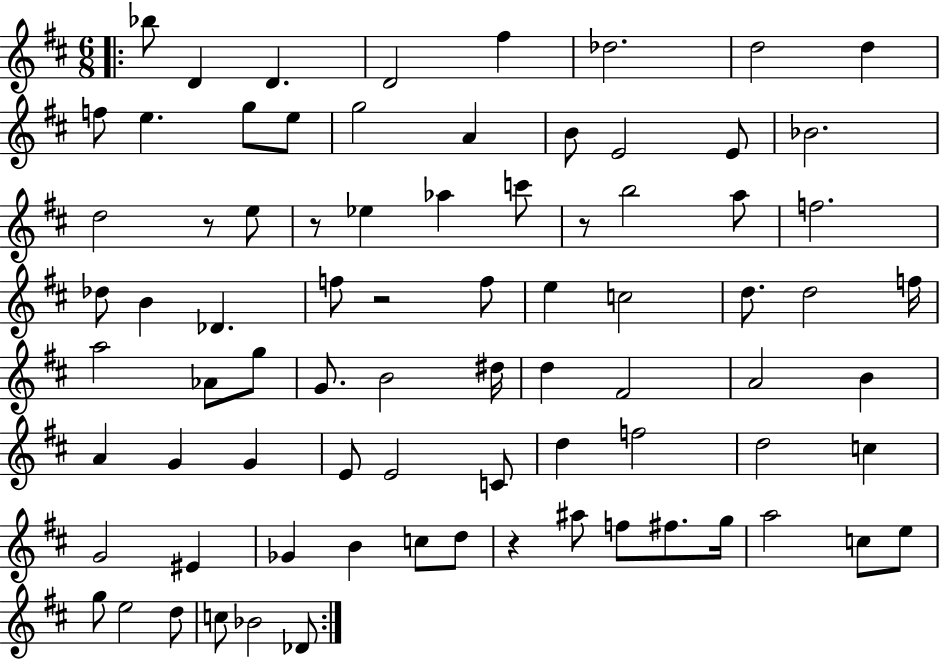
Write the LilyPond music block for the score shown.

{
  \clef treble
  \numericTimeSignature
  \time 6/8
  \key d \major
  \repeat volta 2 { \bar ".|:" bes''8 d'4 d'4. | d'2 fis''4 | des''2. | d''2 d''4 | \break f''8 e''4. g''8 e''8 | g''2 a'4 | b'8 e'2 e'8 | bes'2. | \break d''2 r8 e''8 | r8 ees''4 aes''4 c'''8 | r8 b''2 a''8 | f''2. | \break des''8 b'4 des'4. | f''8 r2 f''8 | e''4 c''2 | d''8. d''2 f''16 | \break a''2 aes'8 g''8 | g'8. b'2 dis''16 | d''4 fis'2 | a'2 b'4 | \break a'4 g'4 g'4 | e'8 e'2 c'8 | d''4 f''2 | d''2 c''4 | \break g'2 eis'4 | ges'4 b'4 c''8 d''8 | r4 ais''8 f''8 fis''8. g''16 | a''2 c''8 e''8 | \break g''8 e''2 d''8 | c''8 bes'2 des'8 | }
}